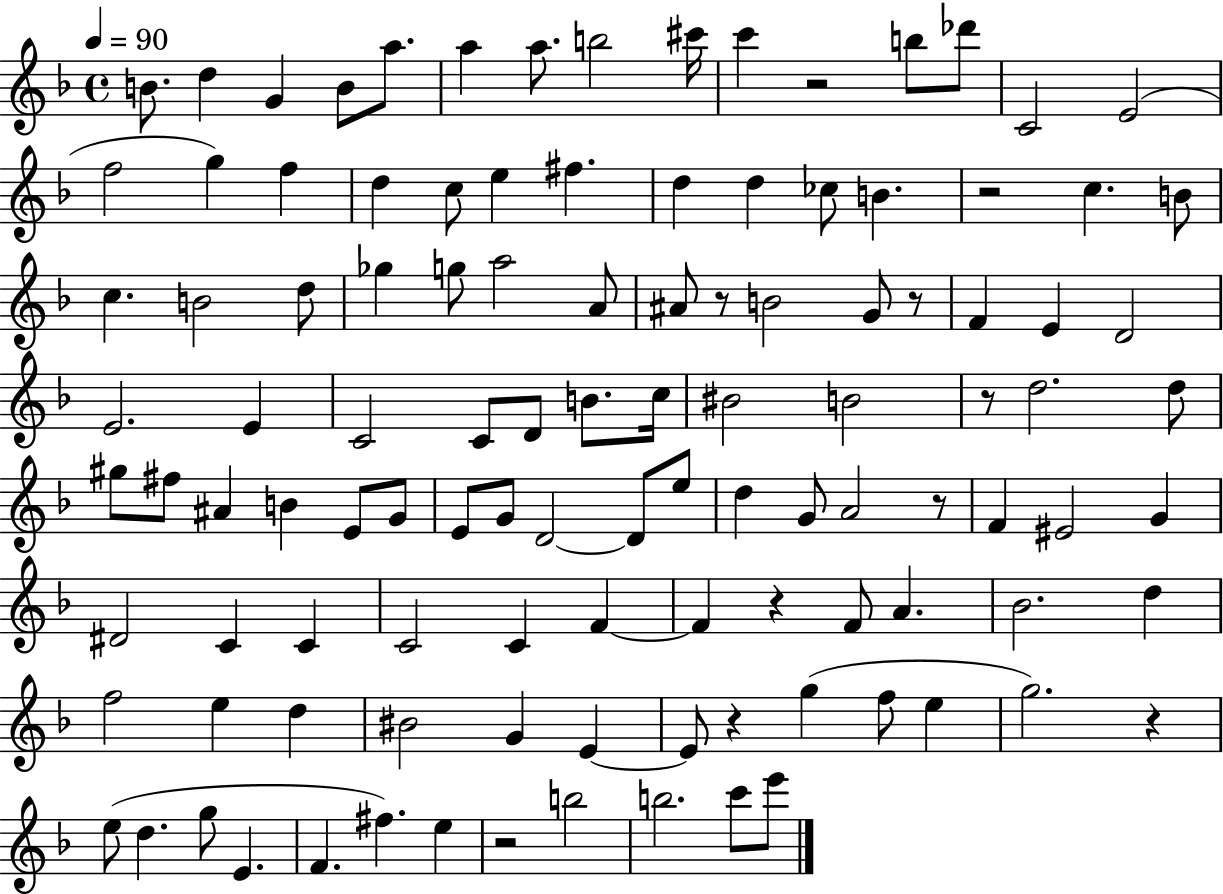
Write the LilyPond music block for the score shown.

{
  \clef treble
  \time 4/4
  \defaultTimeSignature
  \key f \major
  \tempo 4 = 90
  b'8. d''4 g'4 b'8 a''8. | a''4 a''8. b''2 cis'''16 | c'''4 r2 b''8 des'''8 | c'2 e'2( | \break f''2 g''4) f''4 | d''4 c''8 e''4 fis''4. | d''4 d''4 ces''8 b'4. | r2 c''4. b'8 | \break c''4. b'2 d''8 | ges''4 g''8 a''2 a'8 | ais'8 r8 b'2 g'8 r8 | f'4 e'4 d'2 | \break e'2. e'4 | c'2 c'8 d'8 b'8. c''16 | bis'2 b'2 | r8 d''2. d''8 | \break gis''8 fis''8 ais'4 b'4 e'8 g'8 | e'8 g'8 d'2~ d'8 e''8 | d''4 g'8 a'2 r8 | f'4 eis'2 g'4 | \break dis'2 c'4 c'4 | c'2 c'4 f'4~ | f'4 r4 f'8 a'4. | bes'2. d''4 | \break f''2 e''4 d''4 | bis'2 g'4 e'4~ | e'8 r4 g''4( f''8 e''4 | g''2.) r4 | \break e''8( d''4. g''8 e'4. | f'4. fis''4.) e''4 | r2 b''2 | b''2. c'''8 e'''8 | \break \bar "|."
}